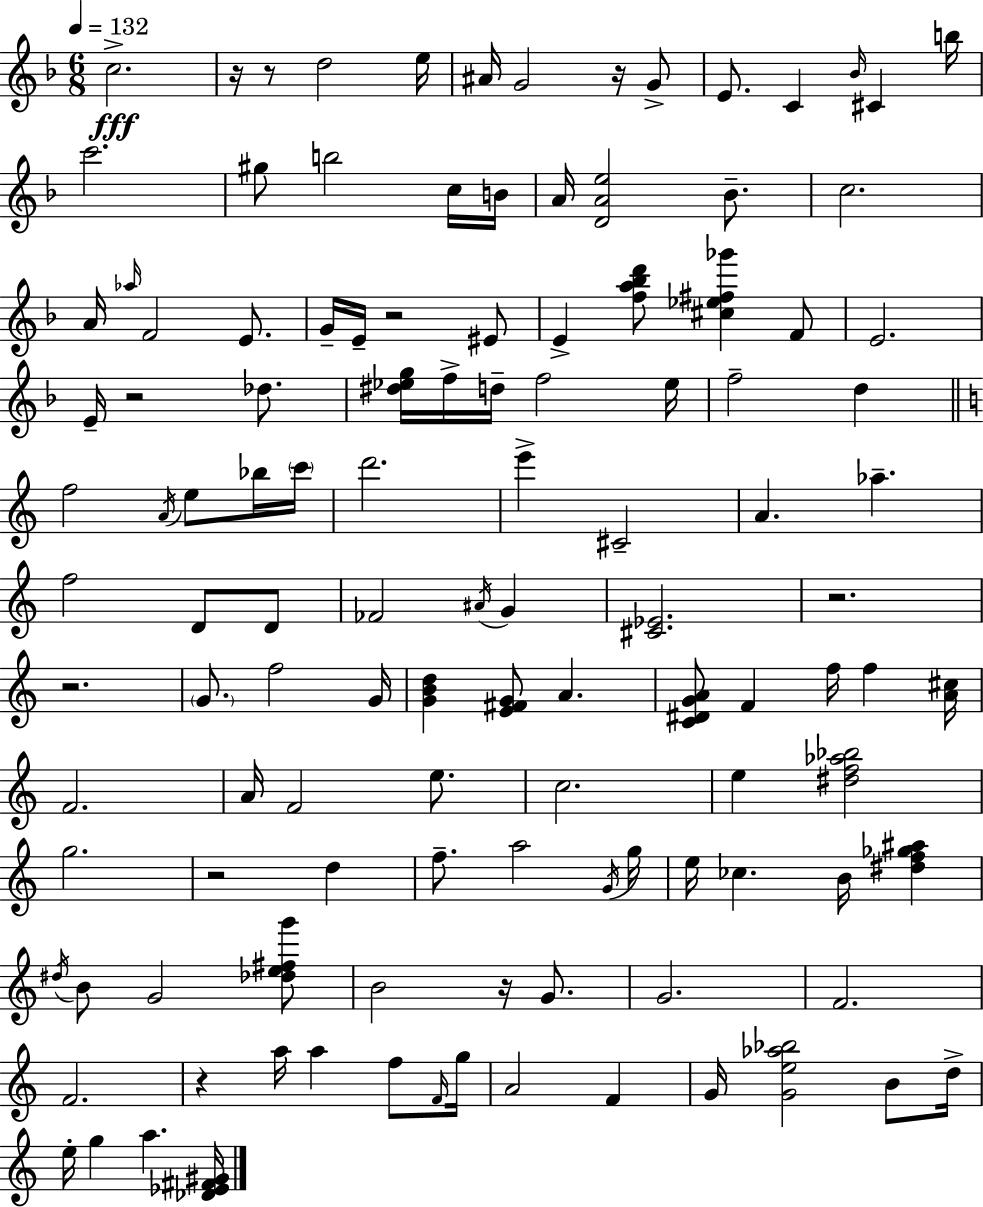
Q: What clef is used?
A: treble